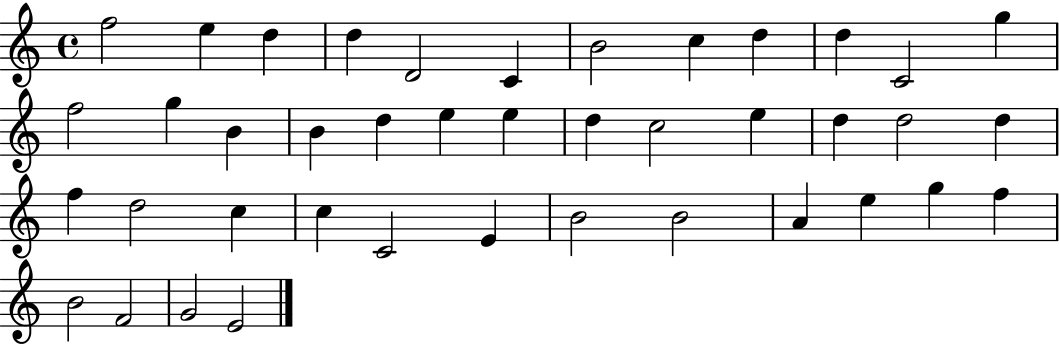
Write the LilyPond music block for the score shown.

{
  \clef treble
  \time 4/4
  \defaultTimeSignature
  \key c \major
  f''2 e''4 d''4 | d''4 d'2 c'4 | b'2 c''4 d''4 | d''4 c'2 g''4 | \break f''2 g''4 b'4 | b'4 d''4 e''4 e''4 | d''4 c''2 e''4 | d''4 d''2 d''4 | \break f''4 d''2 c''4 | c''4 c'2 e'4 | b'2 b'2 | a'4 e''4 g''4 f''4 | \break b'2 f'2 | g'2 e'2 | \bar "|."
}